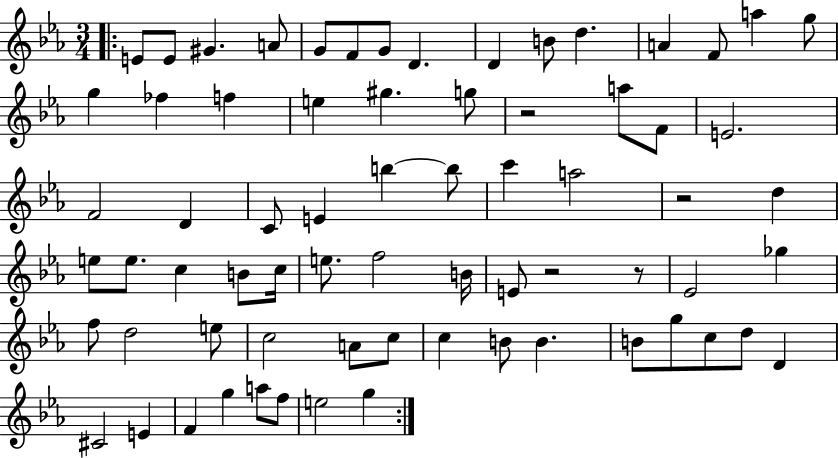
X:1
T:
M:3/4
L:1/8
K:Eb
|: =E =E ^G3 =A | G F G D3 | D2 =B d3 | =A2 F =a2 g |
g2 _f2 =f2 | =e2 ^g3 =g | z4 =a F | =E6 |
F4 D2 | C =E2 =b2- =b | c'2 =a4 | z4 d2 |
=e =e3/2 c2 =B c/2 | =e3/2 f4 =B/2 | =E z4 z | E4 _g2 |
f d4 =e | c4 =A c | c2 =B =B3 | =B g c d D2 |
^C4 =E2 | F2 g2 =a f | =e4 g2 :|